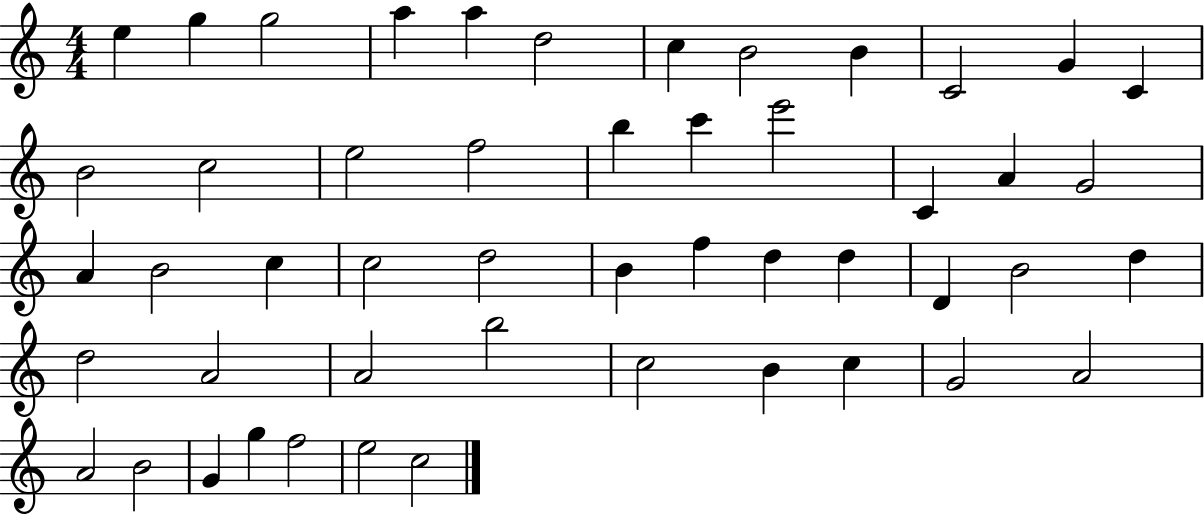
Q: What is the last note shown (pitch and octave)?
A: C5